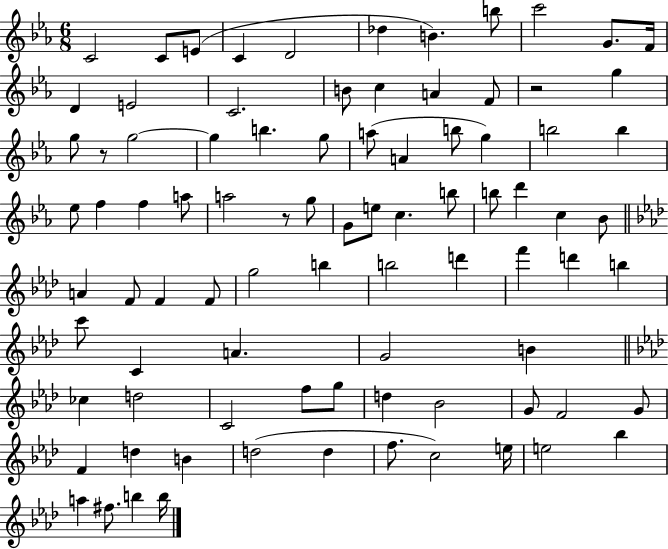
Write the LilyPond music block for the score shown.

{
  \clef treble
  \numericTimeSignature
  \time 6/8
  \key ees \major
  c'2 c'8 e'8( | c'4 d'2 | des''4 b'4.) b''8 | c'''2 g'8. f'16 | \break d'4 e'2 | c'2. | b'8 c''4 a'4 f'8 | r2 g''4 | \break g''8 r8 g''2~ | g''4 b''4. g''8 | a''8( a'4 b''8 g''4) | b''2 b''4 | \break ees''8 f''4 f''4 a''8 | a''2 r8 g''8 | g'8 e''8 c''4. b''8 | b''8 d'''4 c''4 bes'8 | \break \bar "||" \break \key f \minor a'4 f'8 f'4 f'8 | g''2 b''4 | b''2 d'''4 | f'''4 d'''4 b''4 | \break c'''8 c'4 a'4. | g'2 b'4 | \bar "||" \break \key f \minor ces''4 d''2 | c'2 f''8 g''8 | d''4 bes'2 | g'8 f'2 g'8 | \break f'4 d''4 b'4 | d''2( d''4 | f''8. c''2) e''16 | e''2 bes''4 | \break a''4 fis''8. b''4 b''16 | \bar "|."
}